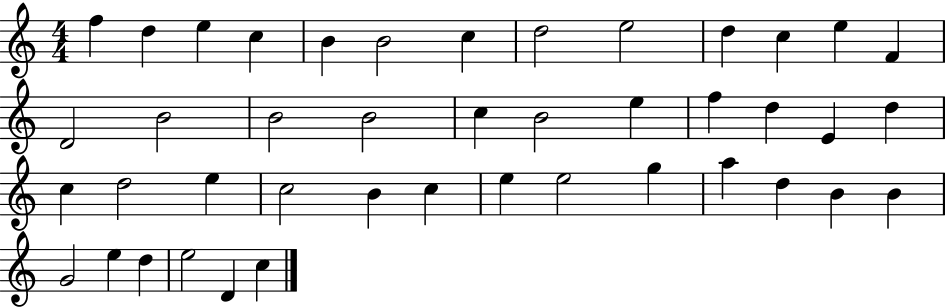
F5/q D5/q E5/q C5/q B4/q B4/h C5/q D5/h E5/h D5/q C5/q E5/q F4/q D4/h B4/h B4/h B4/h C5/q B4/h E5/q F5/q D5/q E4/q D5/q C5/q D5/h E5/q C5/h B4/q C5/q E5/q E5/h G5/q A5/q D5/q B4/q B4/q G4/h E5/q D5/q E5/h D4/q C5/q